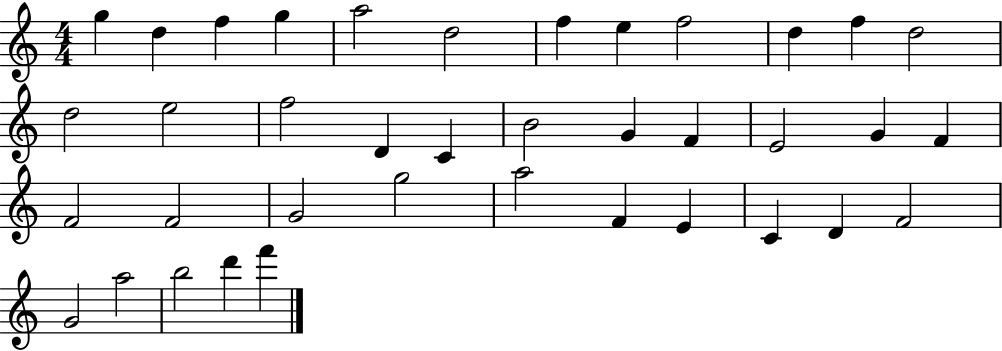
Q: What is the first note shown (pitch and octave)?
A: G5